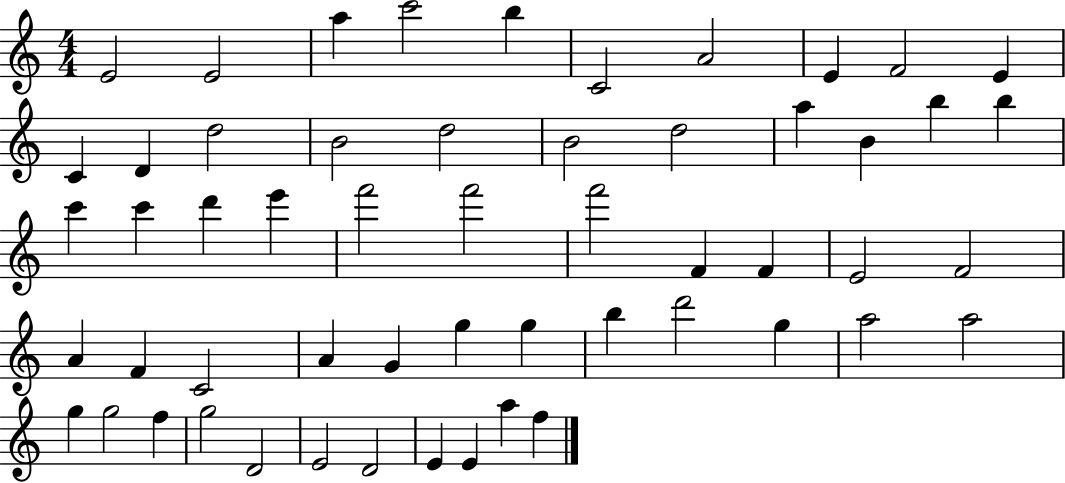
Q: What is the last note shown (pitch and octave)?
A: F5